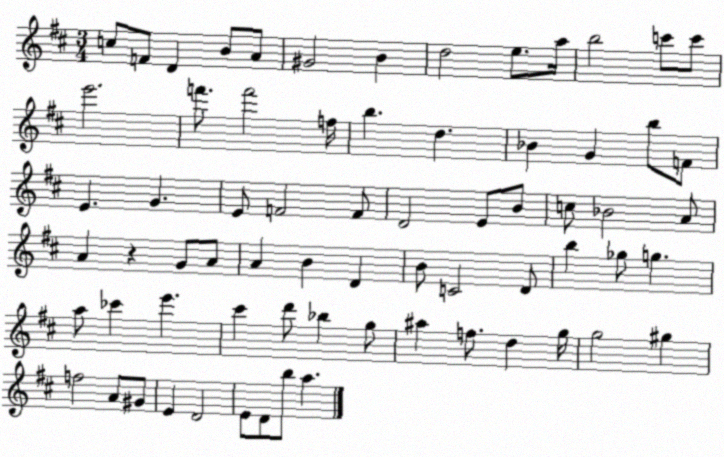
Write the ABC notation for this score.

X:1
T:
M:3/4
L:1/8
K:D
=c =F D2 B A | ^G4 B2 | d4 e3/2 a/2 | b4 =c' =c' |
e'6 | =f'3/2 =f'4 =f/2 | b3 d3 | _B2 G2 =b =F |
E3 G3 | E =F4 =F | D4 E B | =c _B4 A |
A2 z2 G A | A2 B2 D2 | B =C4 D | b2 _g =g3 |
a _c'2 e'3 | c'2 d' _b2 g | ^a2 =f3/2 d2 g/2 | g4 ^g2 |
=f4 A ^G | E2 D4 | E D b a3 |]